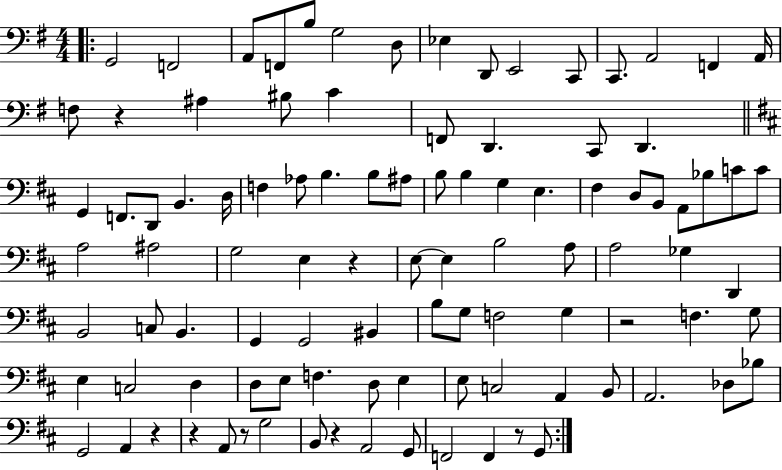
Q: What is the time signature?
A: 4/4